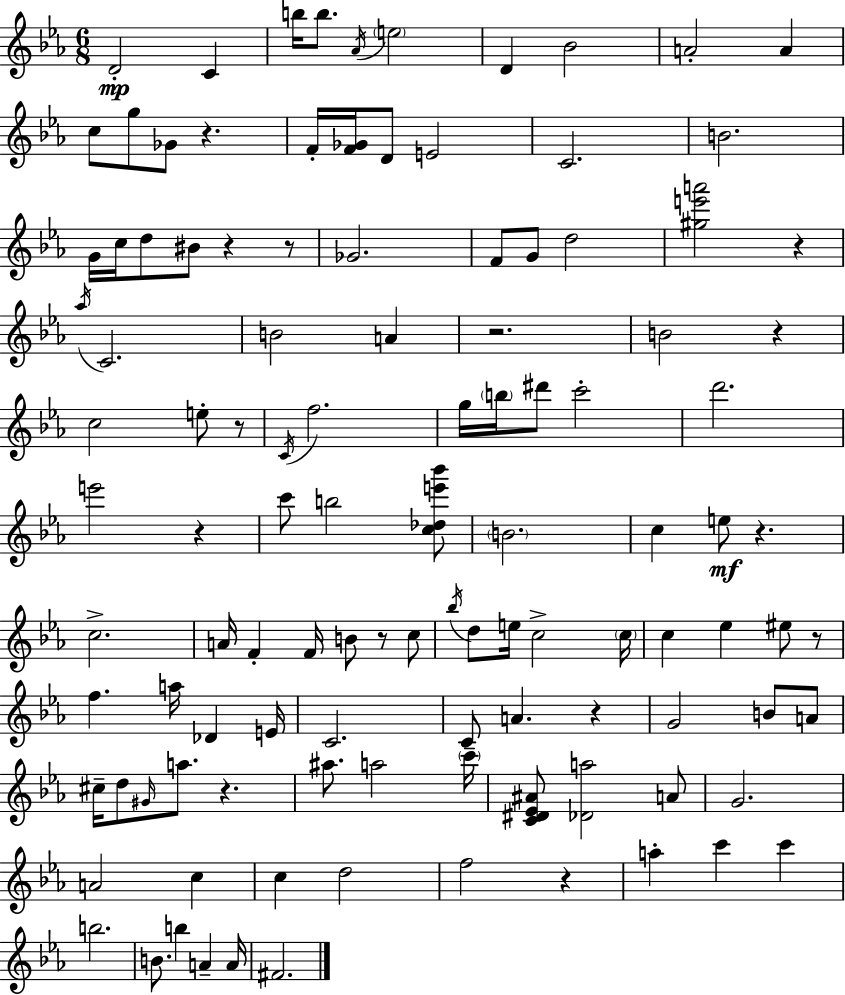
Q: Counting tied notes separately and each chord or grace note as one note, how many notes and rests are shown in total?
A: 112